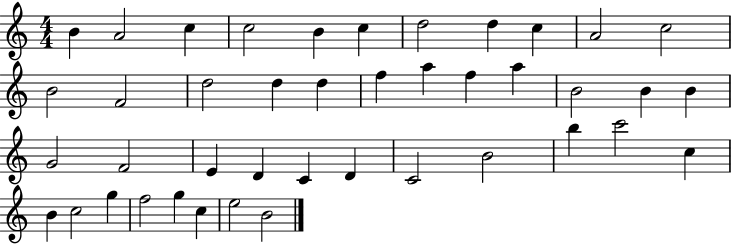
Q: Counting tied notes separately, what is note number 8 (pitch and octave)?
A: D5